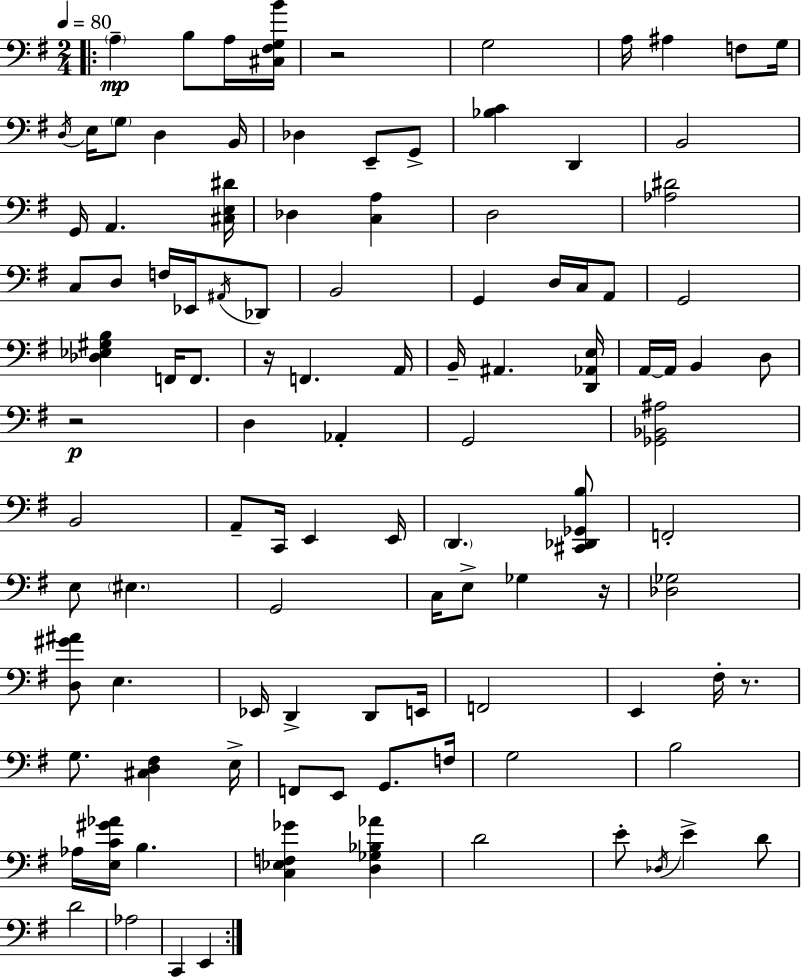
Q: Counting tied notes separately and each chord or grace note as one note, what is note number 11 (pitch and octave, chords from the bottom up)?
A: E3